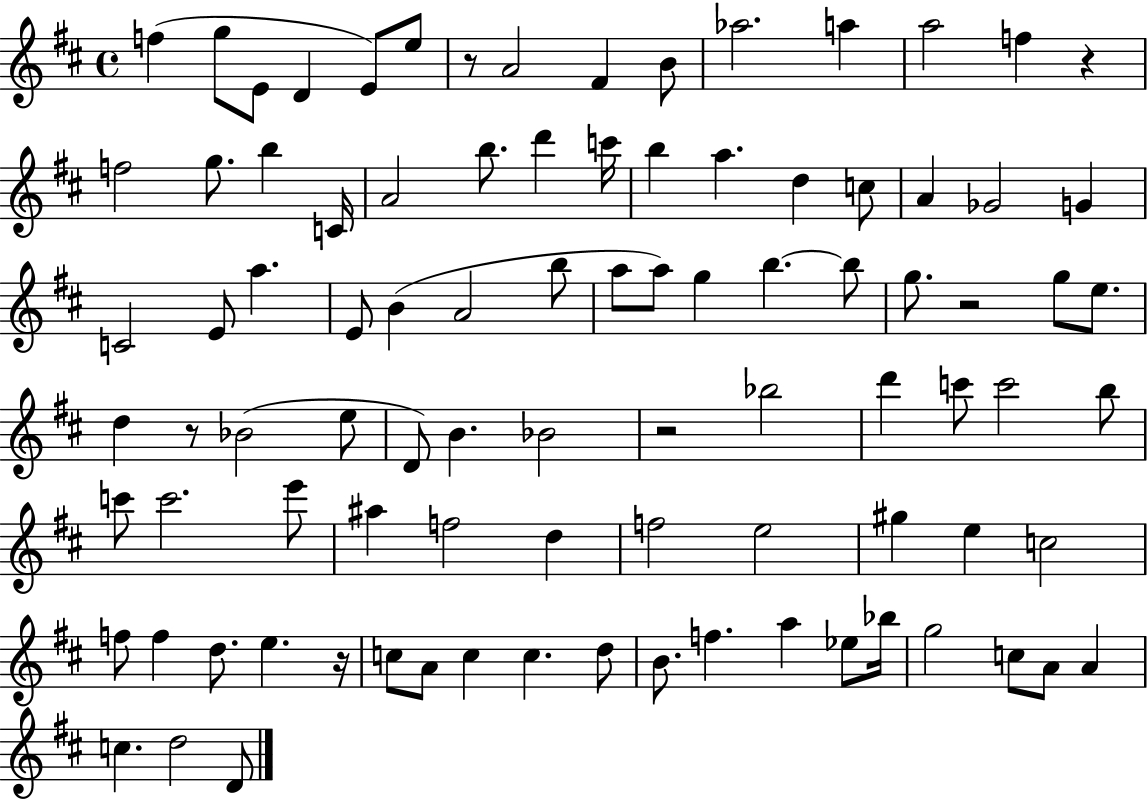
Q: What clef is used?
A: treble